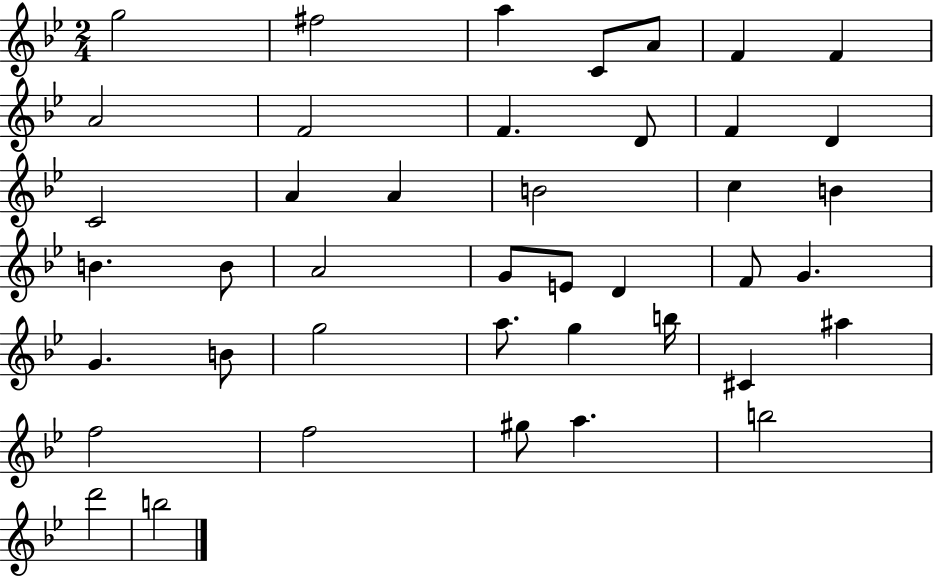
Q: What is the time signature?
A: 2/4